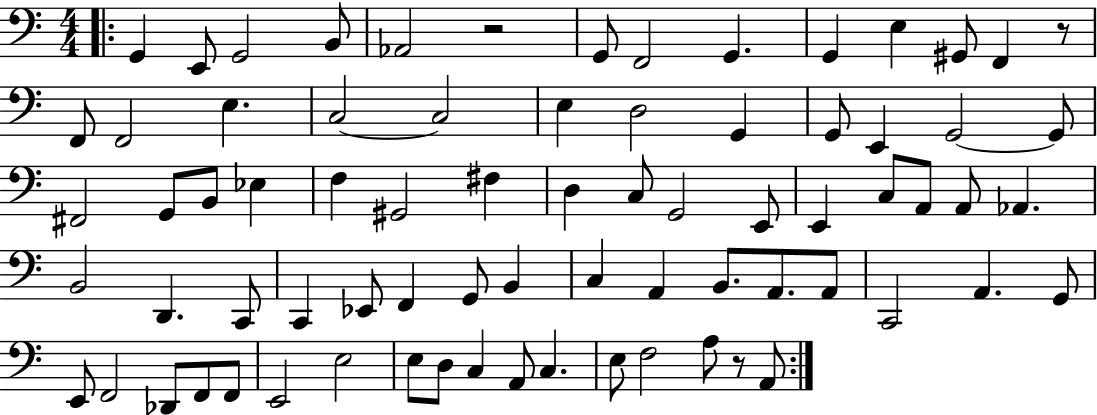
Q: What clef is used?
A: bass